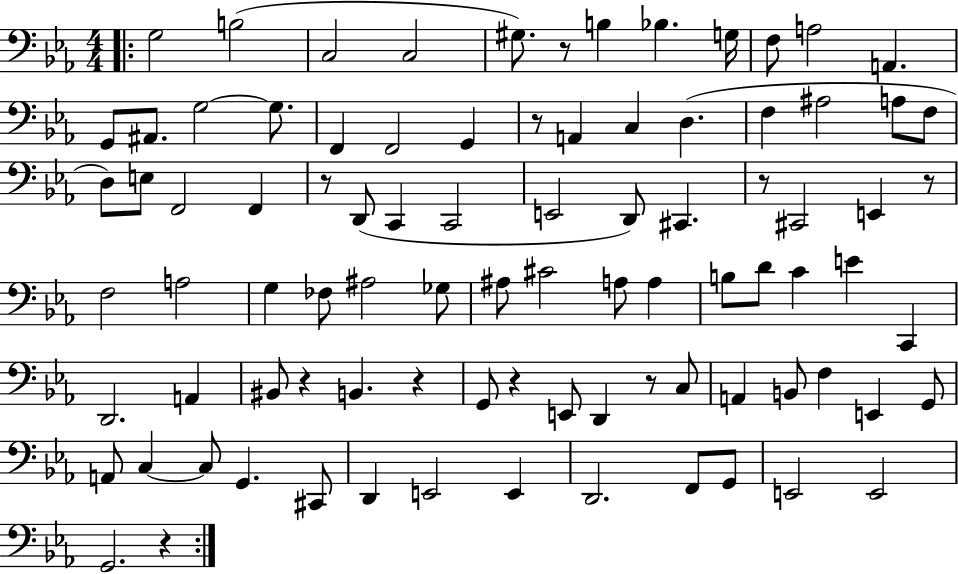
G3/h B3/h C3/h C3/h G#3/e. R/e B3/q Bb3/q. G3/s F3/e A3/h A2/q. G2/e A#2/e. G3/h G3/e. F2/q F2/h G2/q R/e A2/q C3/q D3/q. F3/q A#3/h A3/e F3/e D3/e E3/e F2/h F2/q R/e D2/e C2/q C2/h E2/h D2/e C#2/q. R/e C#2/h E2/q R/e F3/h A3/h G3/q Fb3/e A#3/h Gb3/e A#3/e C#4/h A3/e A3/q B3/e D4/e C4/q E4/q C2/q D2/h. A2/q B#2/e R/q B2/q. R/q G2/e R/q E2/e D2/q R/e C3/e A2/q B2/e F3/q E2/q G2/e A2/e C3/q C3/e G2/q. C#2/e D2/q E2/h E2/q D2/h. F2/e G2/e E2/h E2/h G2/h. R/q